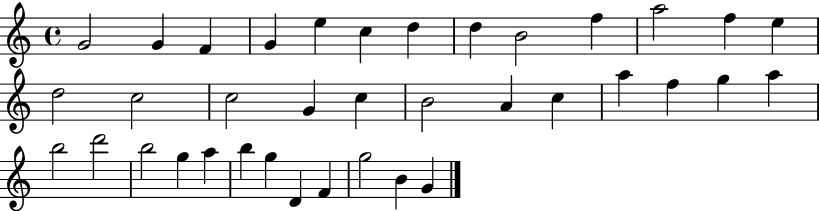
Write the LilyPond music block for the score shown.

{
  \clef treble
  \time 4/4
  \defaultTimeSignature
  \key c \major
  g'2 g'4 f'4 | g'4 e''4 c''4 d''4 | d''4 b'2 f''4 | a''2 f''4 e''4 | \break d''2 c''2 | c''2 g'4 c''4 | b'2 a'4 c''4 | a''4 f''4 g''4 a''4 | \break b''2 d'''2 | b''2 g''4 a''4 | b''4 g''4 d'4 f'4 | g''2 b'4 g'4 | \break \bar "|."
}